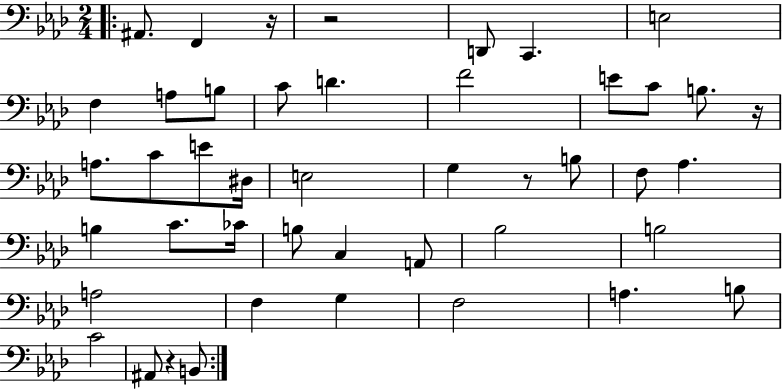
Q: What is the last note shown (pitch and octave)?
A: B2